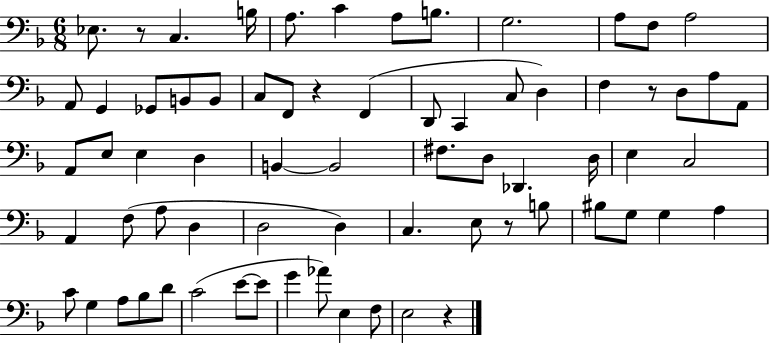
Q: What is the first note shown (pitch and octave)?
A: Eb3